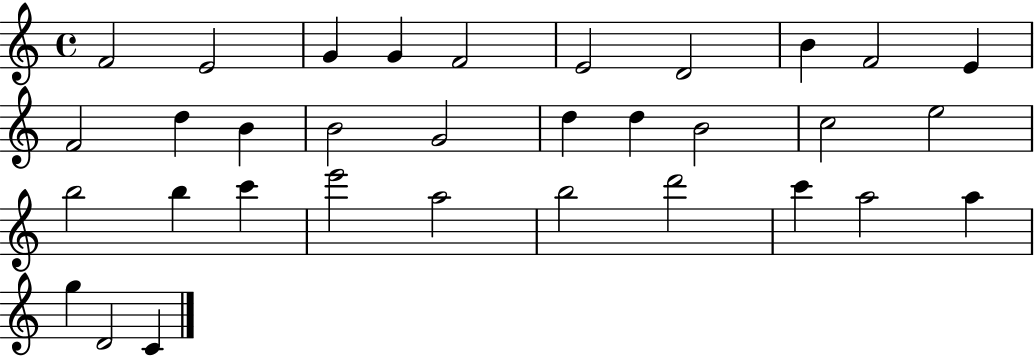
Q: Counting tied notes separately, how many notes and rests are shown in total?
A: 33